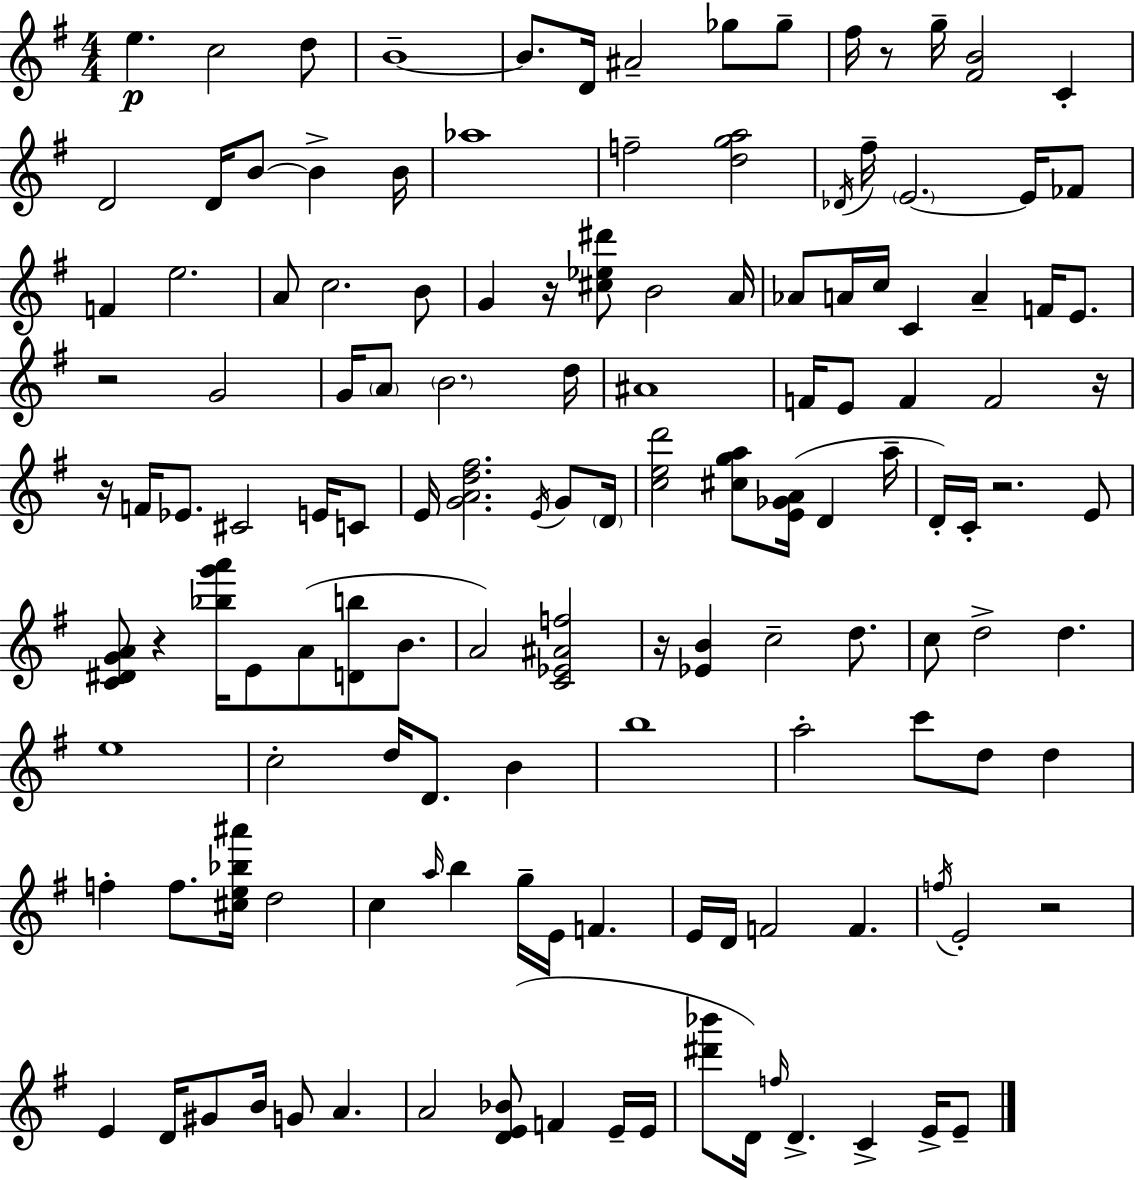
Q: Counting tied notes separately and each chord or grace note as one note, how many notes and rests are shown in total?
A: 137